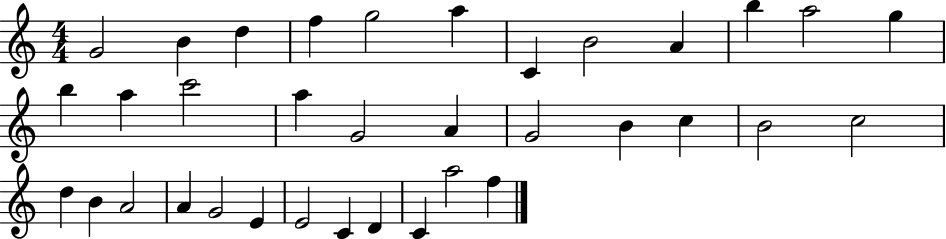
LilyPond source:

{
  \clef treble
  \numericTimeSignature
  \time 4/4
  \key c \major
  g'2 b'4 d''4 | f''4 g''2 a''4 | c'4 b'2 a'4 | b''4 a''2 g''4 | \break b''4 a''4 c'''2 | a''4 g'2 a'4 | g'2 b'4 c''4 | b'2 c''2 | \break d''4 b'4 a'2 | a'4 g'2 e'4 | e'2 c'4 d'4 | c'4 a''2 f''4 | \break \bar "|."
}